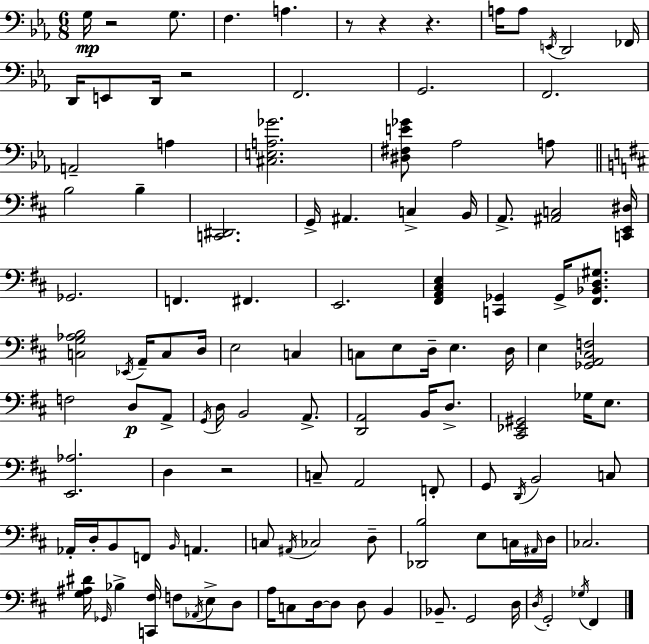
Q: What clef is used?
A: bass